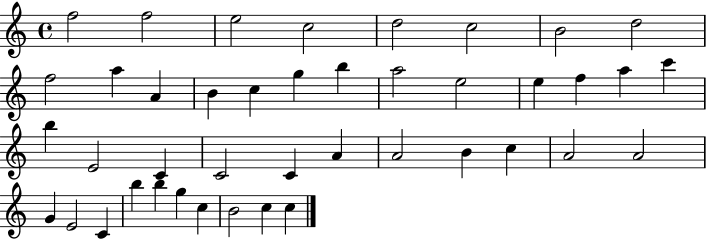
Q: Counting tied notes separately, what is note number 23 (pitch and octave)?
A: E4